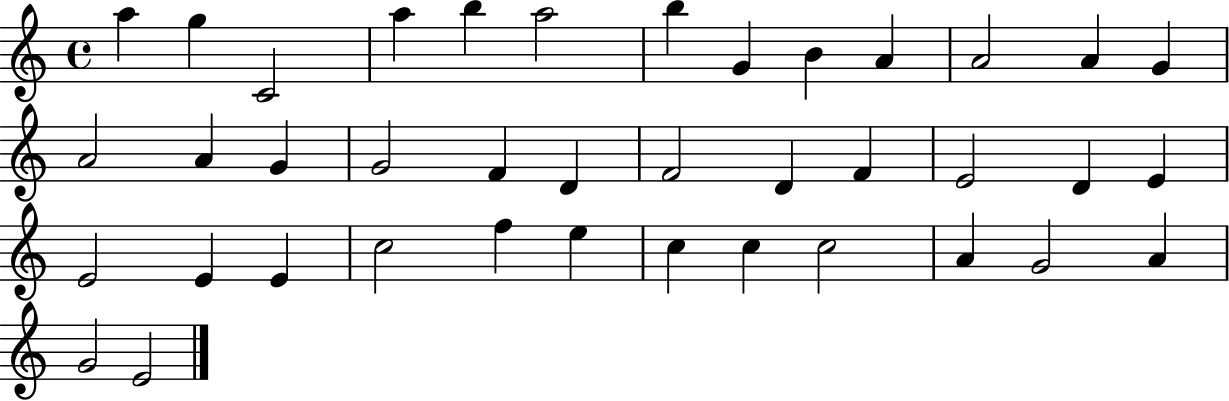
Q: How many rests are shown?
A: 0